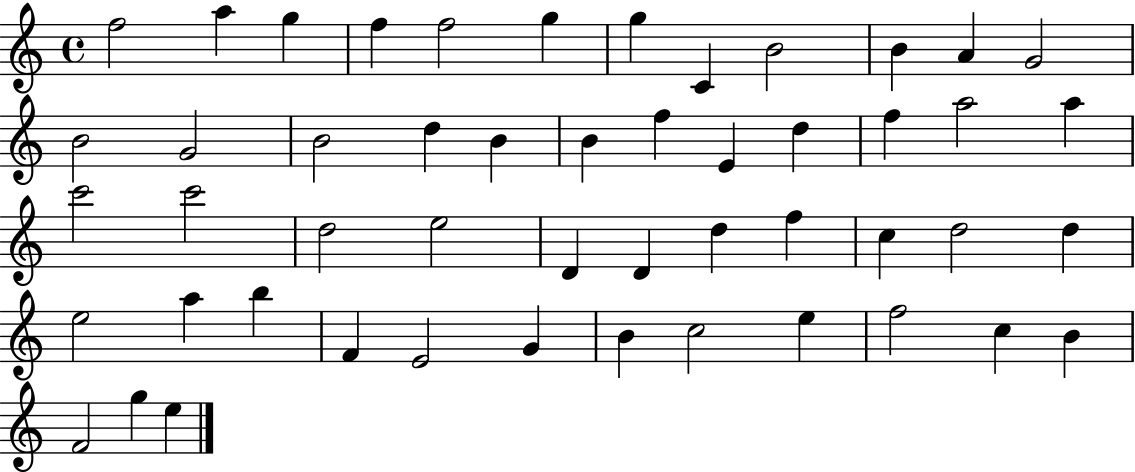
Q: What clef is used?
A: treble